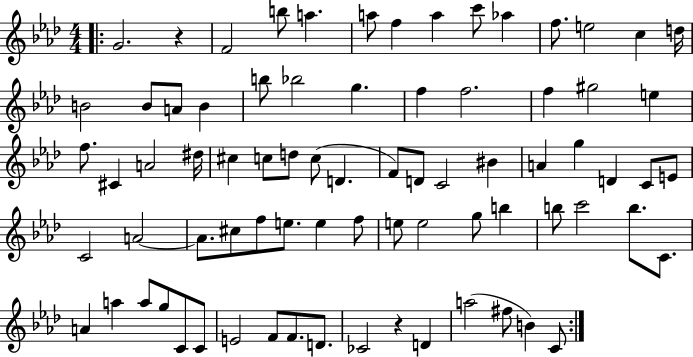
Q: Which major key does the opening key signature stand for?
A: Ab major